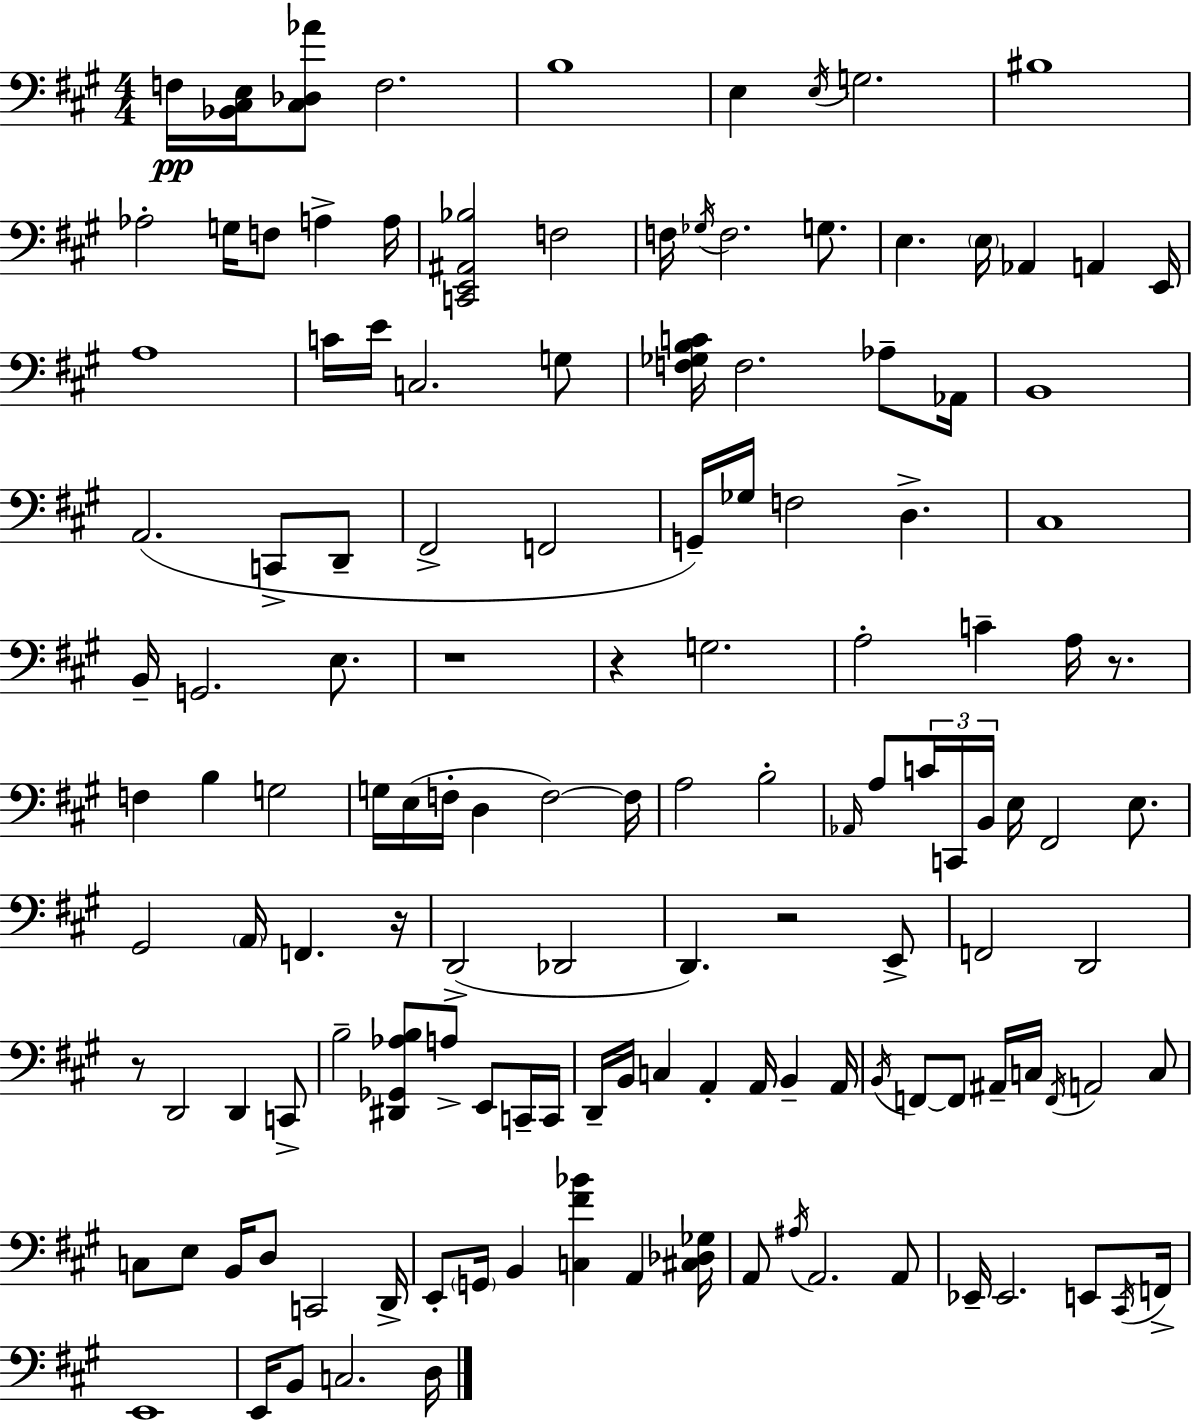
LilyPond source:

{
  \clef bass
  \numericTimeSignature
  \time 4/4
  \key a \major
  f16\pp <bes, cis e>16 <cis des aes'>8 f2. | b1 | e4 \acciaccatura { e16 } g2. | bis1 | \break aes2-. g16 f8 a4-> a16 | <c, e, ais, bes>2 f2 | f16 \acciaccatura { ges16 } f2. g8. | e4. \parenthesize e16 aes,4 a,4 e,16 | \break a1 | c'16 e'16 c2. g8 | <f ges b c'>16 f2. aes8-- aes,16 | b,1 | \break a,2.( c,8-> d,8-- | fis,2-> f,2 | g,16--) ges16 f2 d4.-> | cis1 | \break b,16-- g,2. e8. | r1 | r4 g2. | a2-. c'4-- a16 r8. | \break f4 b4 g2 | g16 e16( f16-. d4 f2~) f16 | a2 b2-. | \grace { aes,16 } a8 \tuplet 3/2 { c'16 c,16 b,16 } e16 fis,2 e8. | \break gis,2 \parenthesize a,16 f,4. r16 | d,2->( des,2 | d,4.) r2 e,8-> | f,2 d,2 | \break r8 d,2 d,4 c,8-> | b2-- <dis, ges, aes b>8 a8-> e,8 c,16-- c,16 | d,16-- b,16 c4 a,4-. a,16 b,4-- a,16 | \acciaccatura { b,16 } f,8~ f,8 ais,16-- c16 \acciaccatura { f,16 } a,2 c8 | \break c8 e8 b,16 d8 c,2 d,16-> | e,8-. \parenthesize g,16 b,4 <c fis' bes'>4 a,4 <cis des ges>16 | a,8 \acciaccatura { ais16 } a,2. a,8 | ees,16-- ees,2. e,8 \acciaccatura { cis,16 } f,16-> | \break e,1 | e,16 b,8 c2. d16 | \bar "|."
}